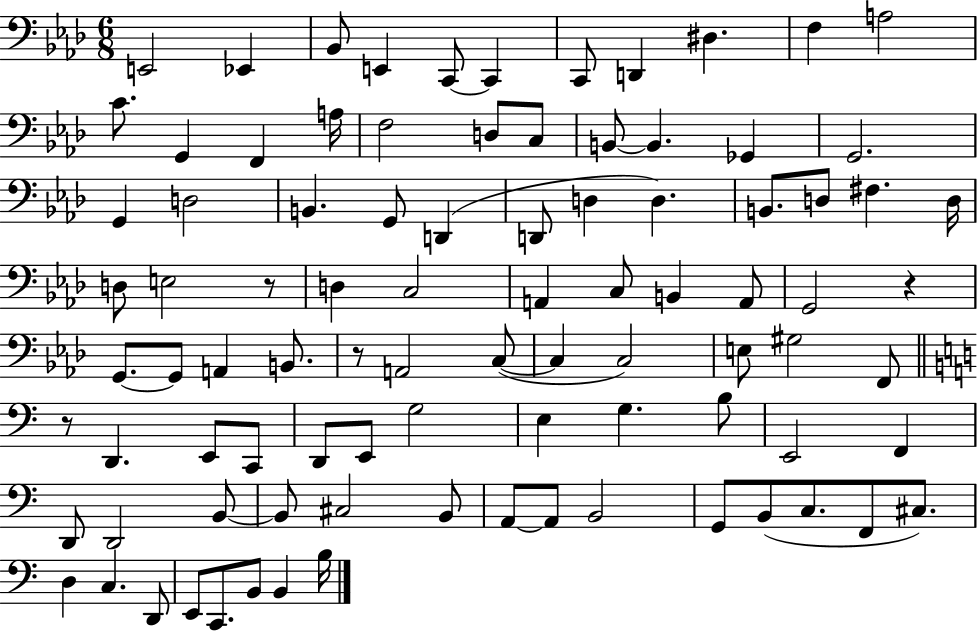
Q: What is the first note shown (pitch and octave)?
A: E2